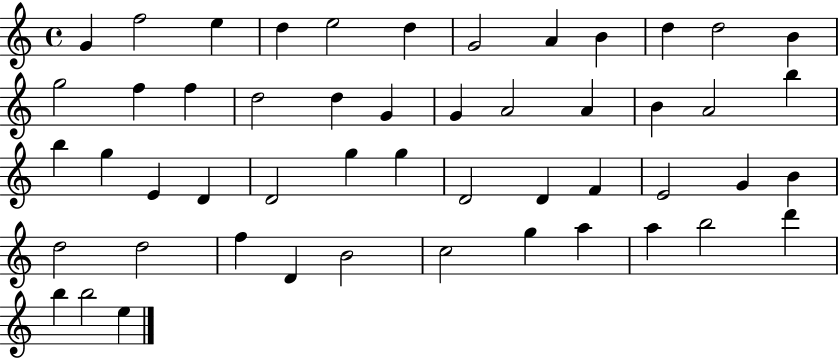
G4/q F5/h E5/q D5/q E5/h D5/q G4/h A4/q B4/q D5/q D5/h B4/q G5/h F5/q F5/q D5/h D5/q G4/q G4/q A4/h A4/q B4/q A4/h B5/q B5/q G5/q E4/q D4/q D4/h G5/q G5/q D4/h D4/q F4/q E4/h G4/q B4/q D5/h D5/h F5/q D4/q B4/h C5/h G5/q A5/q A5/q B5/h D6/q B5/q B5/h E5/q